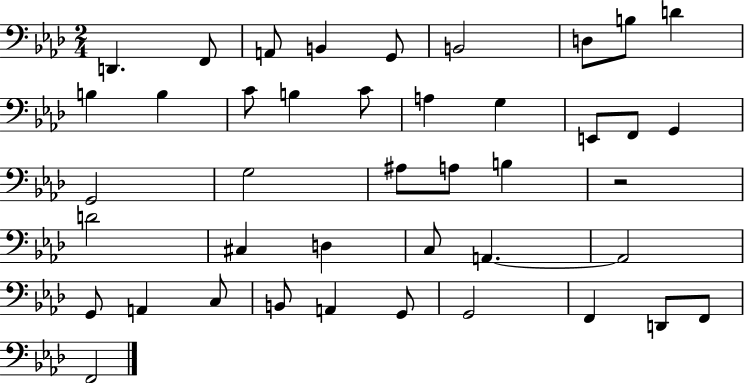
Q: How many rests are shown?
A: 1